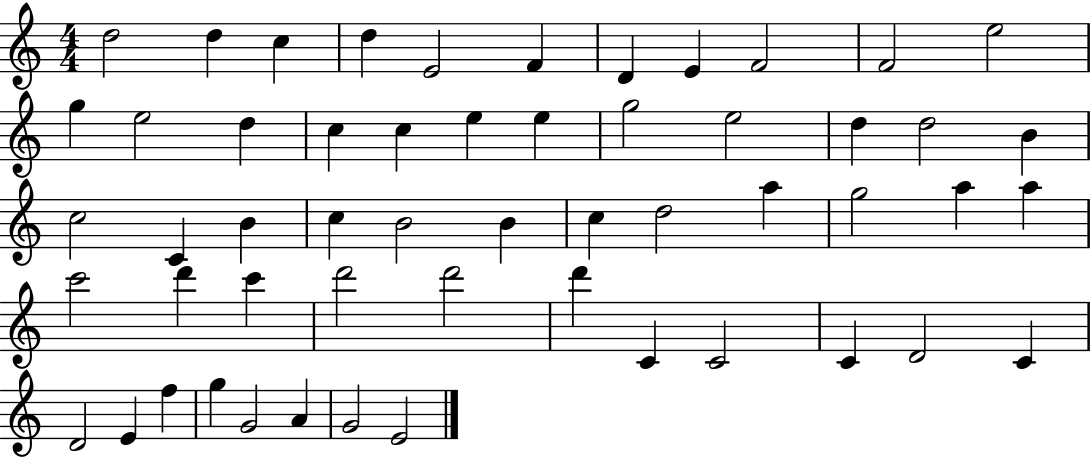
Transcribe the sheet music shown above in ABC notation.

X:1
T:
M:4/4
L:1/8
K:C
d4 d2 c2 | d2 E4 F2 | D2 E2 F4 | F4 e4 |
g2 e4 d2 | c2 c2 e2 e2 | g4 e4 | d2 d4 B2 |
c4 C2 B2 | c2 B4 B2 | c2 d4 a2 | g4 a2 a2 |
c'4 d'2 c'2 | d'4 d'4 | d'2 C2 C4 | C2 D4 C2 |
D4 E2 f2 | g2 G4 A2 | G4 E4 |]